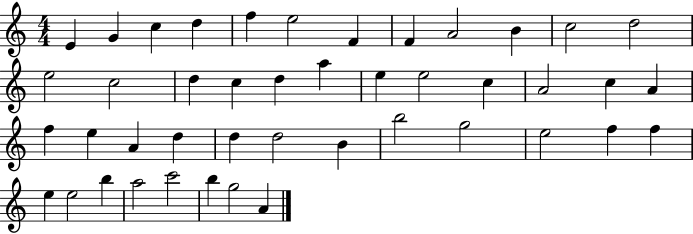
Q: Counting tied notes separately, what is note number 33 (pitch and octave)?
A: G5